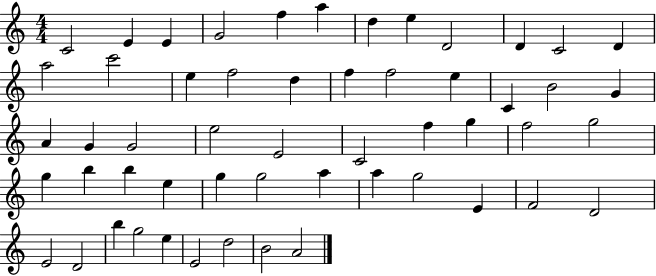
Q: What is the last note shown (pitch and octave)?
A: A4